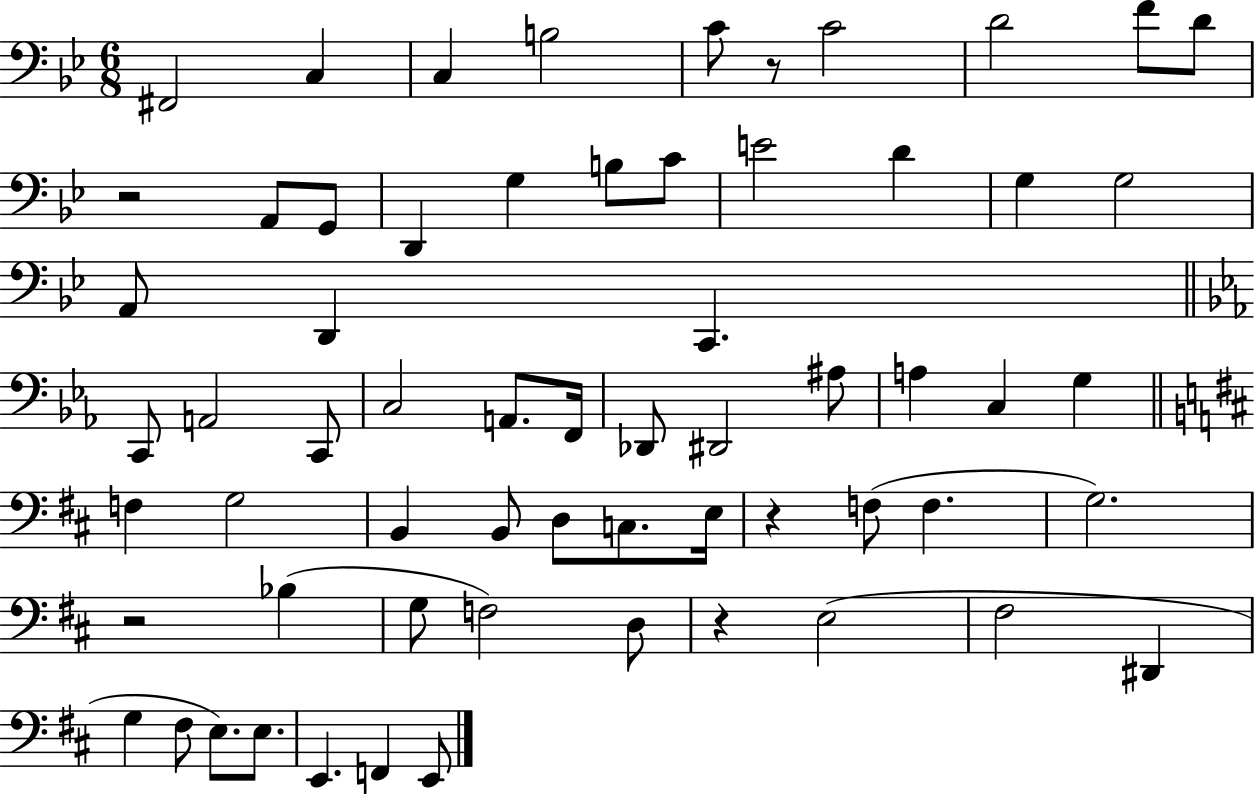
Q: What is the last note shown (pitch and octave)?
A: E2